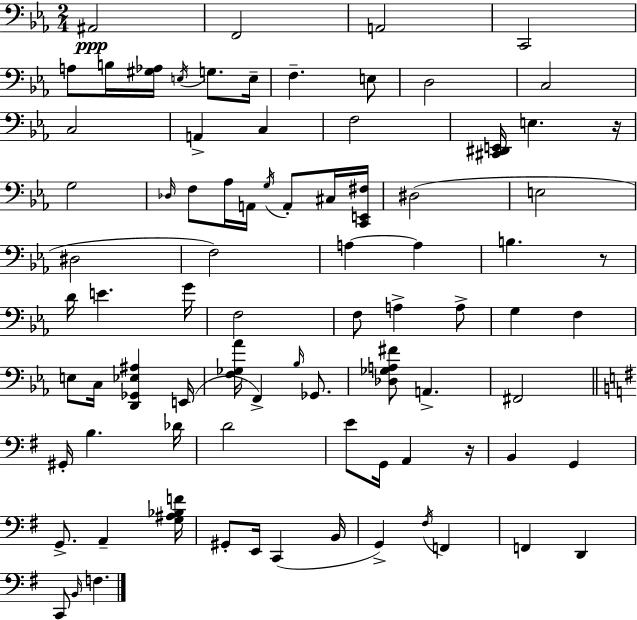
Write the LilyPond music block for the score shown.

{
  \clef bass
  \numericTimeSignature
  \time 2/4
  \key ees \major
  ais,2\ppp | f,2 | a,2 | c,2 | \break a8 b16 <gis aes>16 \acciaccatura { e16 } g8. e16-- | f4.-- e8 | d2 | c2 | \break c2 | a,4-> c4 | f2 | <cis, dis, e,>16 e4. r16 | \break g2 | \grace { des16 } f8 aes16 a,16 \acciaccatura { g16 } a,8-. cis16 <c, e, fis>16 | dis2( | e2 | \break dis2 | f2) | a4~ a4 | b4. r8 | \break d'16 e'4. g'16 | f2 | f8 a4-> a8-> | g4 f4 | \break e8 c16 <d, ges, ees ais>4 e,16( | <f ges aes'>16 f,4->) \grace { bes16 } ges,8. | <des ges a fis'>8 a,4.-> | fis,2 | \break \bar "||" \break \key g \major gis,16-. b4. des'16 | d'2 | e'8 g,16 a,4 r16 | b,4 g,4 | \break g,8.-> a,4-- <g ais bes f'>16 | gis,8-. e,16 c,4( b,16 | g,4->) \acciaccatura { fis16 } f,4 | f,4 d,4 | \break c,8 \grace { b,16 } f4. | \bar "|."
}